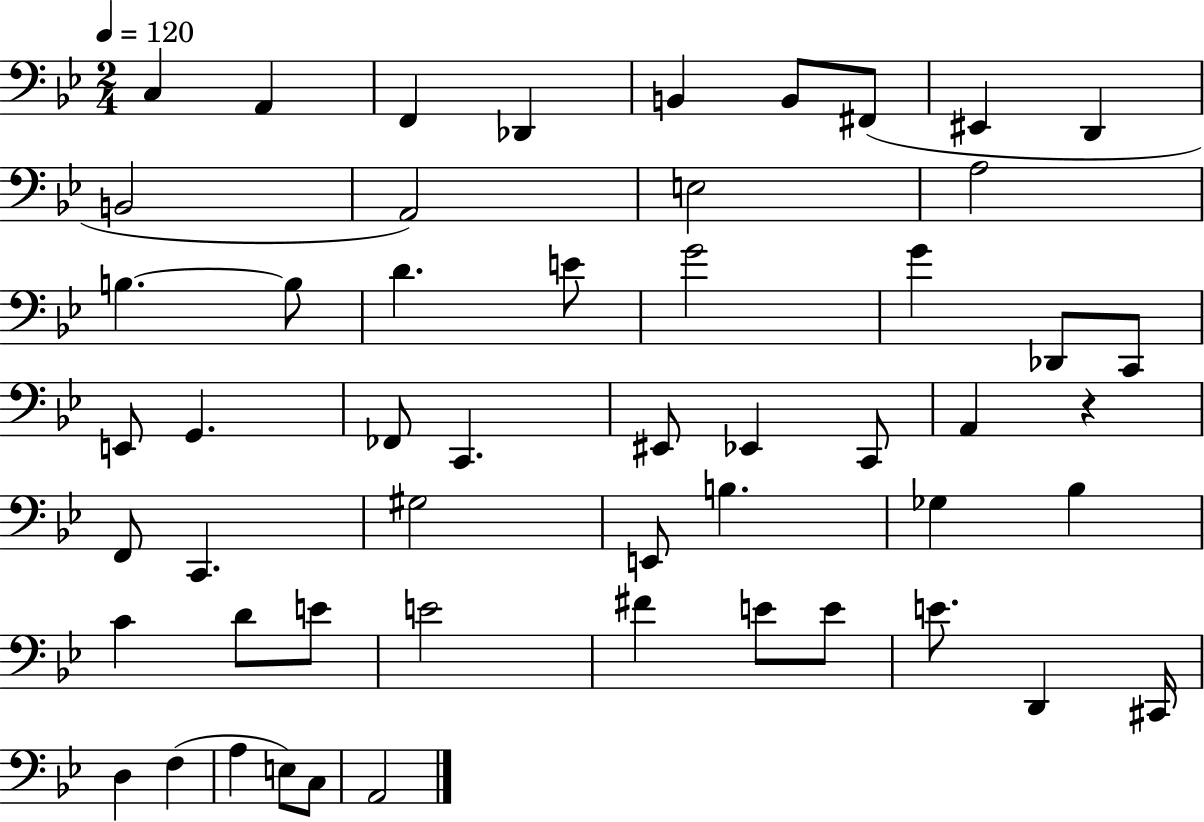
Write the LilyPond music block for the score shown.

{
  \clef bass
  \numericTimeSignature
  \time 2/4
  \key bes \major
  \tempo 4 = 120
  c4 a,4 | f,4 des,4 | b,4 b,8 fis,8( | eis,4 d,4 | \break b,2 | a,2) | e2 | a2 | \break b4.~ b8 | d'4. e'8 | g'2 | g'4 des,8 c,8 | \break e,8 g,4. | fes,8 c,4. | eis,8 ees,4 c,8 | a,4 r4 | \break f,8 c,4. | gis2 | e,8 b4. | ges4 bes4 | \break c'4 d'8 e'8 | e'2 | fis'4 e'8 e'8 | e'8. d,4 cis,16 | \break d4 f4( | a4 e8) c8 | a,2 | \bar "|."
}